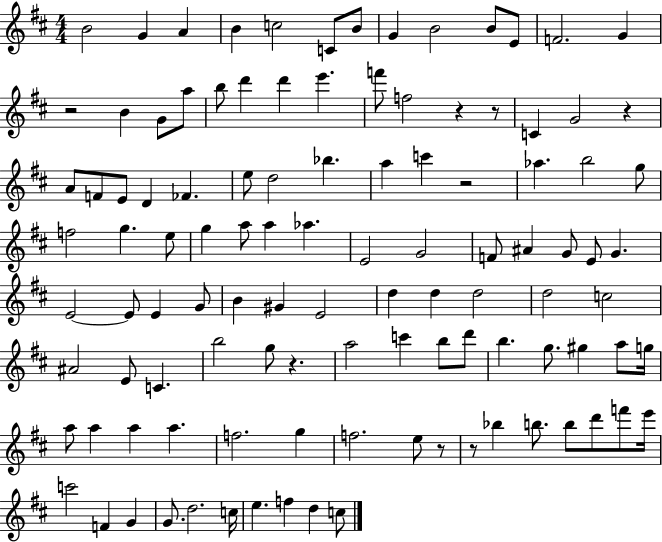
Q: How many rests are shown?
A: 8